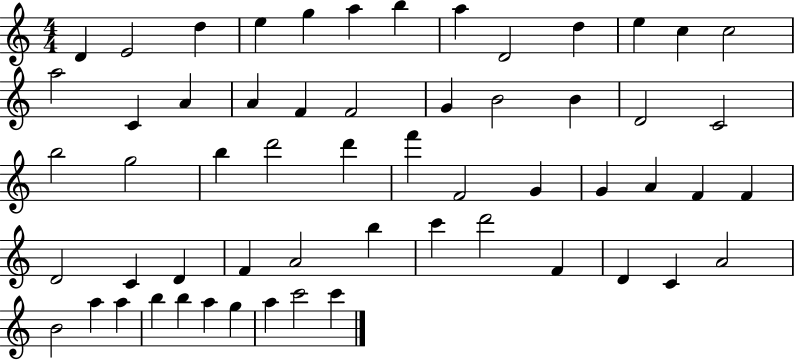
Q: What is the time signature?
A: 4/4